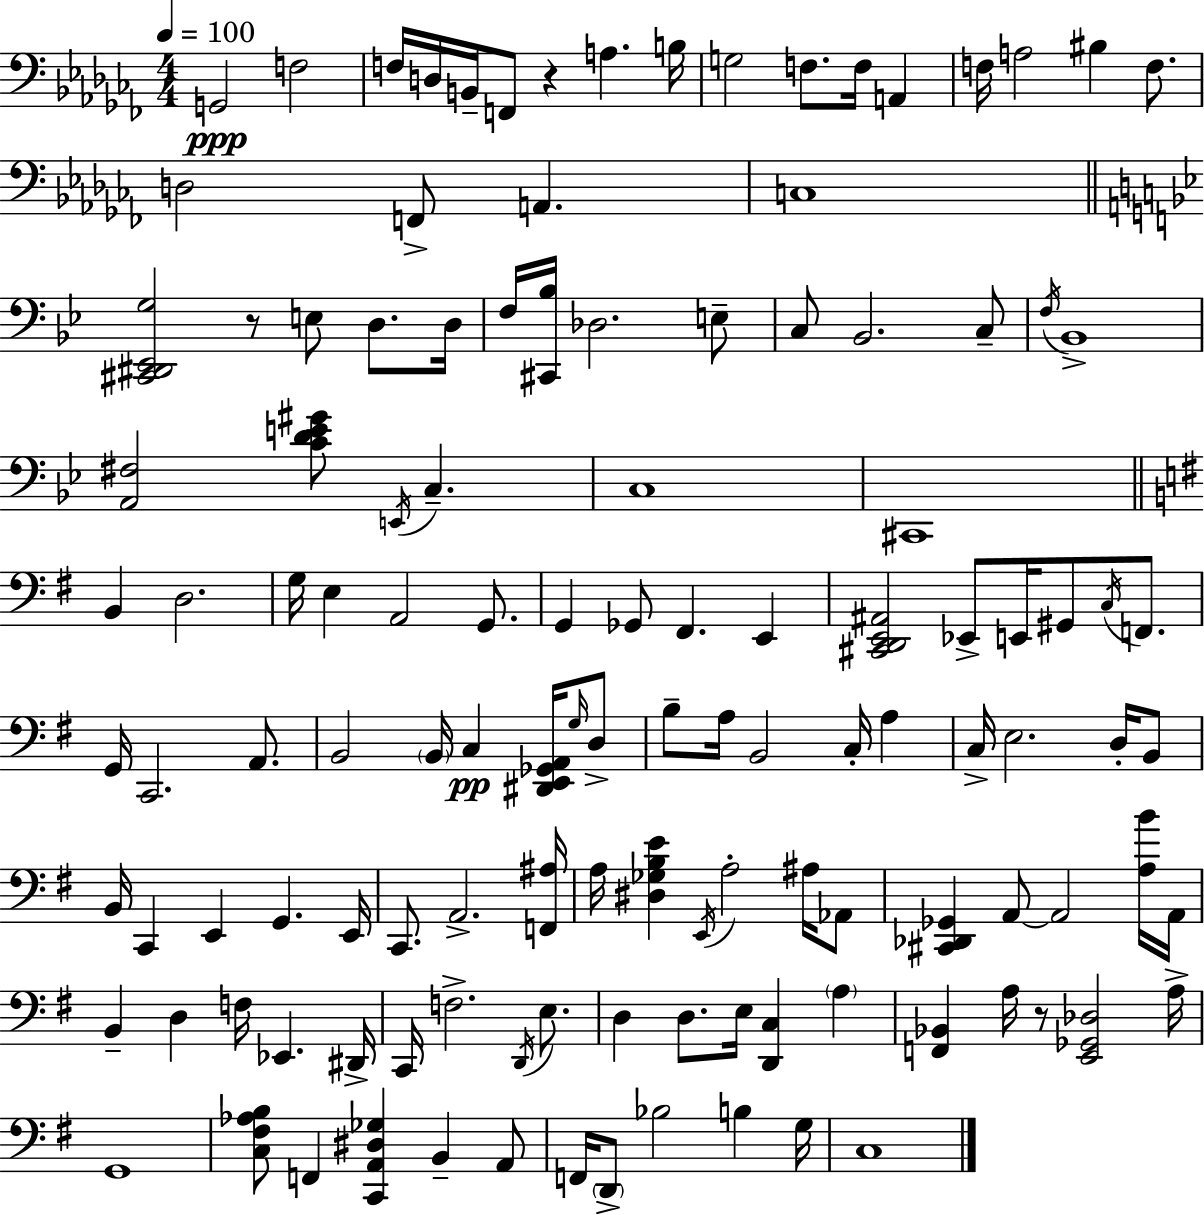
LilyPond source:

{
  \clef bass
  \numericTimeSignature
  \time 4/4
  \key aes \minor
  \tempo 4 = 100
  g,2\ppp f2 | f16 d16 b,16-- f,8 r4 a4. b16 | g2 f8. f16 a,4 | f16 a2 bis4 f8. | \break d2 f,8-> a,4. | c1 | \bar "||" \break \key bes \major <cis, dis, ees, g>2 r8 e8 d8. d16 | f16 <cis, bes>16 des2. e8-- | c8 bes,2. c8-- | \acciaccatura { f16 } bes,1-> | \break <a, fis>2 <c' d' e' gis'>8 \acciaccatura { e,16 } c4.-- | c1 | cis,1 | \bar "||" \break \key g \major b,4 d2. | g16 e4 a,2 g,8. | g,4 ges,8 fis,4. e,4 | <cis, d, e, ais,>2 ees,8-> e,16 gis,8 \acciaccatura { c16 } f,8. | \break g,16 c,2. a,8. | b,2 \parenthesize b,16 c4\pp <dis, e, ges, a,>16 \grace { g16 } d8-> | b8-- a16 b,2 c16-. a4 | c16-> e2. d16-. b,8 | \break b,16 c,4 e,4 g,4. e,16 | c,8. a,2.-> <f, ais>16 | a16 <dis ges b e'>4 \acciaccatura { e,16 } a2-. ais16 aes,8 | <cis, des, ges,>4 a,8~ a,2 <a b'>16 a,16 | \break b,4-- d4 f16 ees,4. dis,16-> | c,16 f2.-> \acciaccatura { d,16 } e8. | d4 d8. e16 <d, c>4 \parenthesize a4 | <f, bes,>4 a16 r8 <e, ges, des>2 a16-> | \break g,1 | <c fis aes b>8 f,4 <c, a, dis ges>4 b,4-- a,8 | f,16 \parenthesize d,8-> bes2 b4 g16 | c1 | \break \bar "|."
}